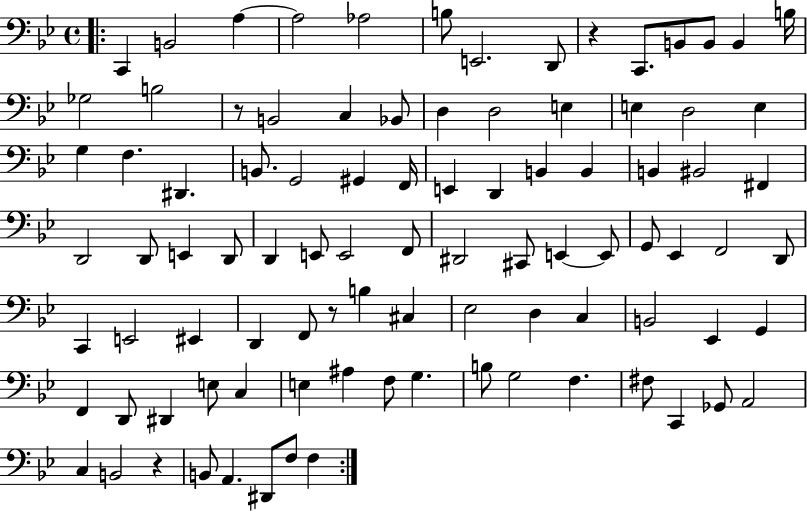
{
  \clef bass
  \time 4/4
  \defaultTimeSignature
  \key bes \major
  \repeat volta 2 { \bar ".|:" c,4 b,2 a4~ | a2 aes2 | b8 e,2. d,8 | r4 c,8. b,8 b,8 b,4 b16 | \break ges2 b2 | r8 b,2 c4 bes,8 | d4 d2 e4 | e4 d2 e4 | \break g4 f4. dis,4. | b,8. g,2 gis,4 f,16 | e,4 d,4 b,4 b,4 | b,4 bis,2 fis,4 | \break d,2 d,8 e,4 d,8 | d,4 e,8 e,2 f,8 | dis,2 cis,8 e,4~ e,8 | g,8 ees,4 f,2 d,8 | \break c,4 e,2 eis,4 | d,4 f,8 r8 b4 cis4 | ees2 d4 c4 | b,2 ees,4 g,4 | \break f,4 d,8 dis,4 e8 c4 | e4 ais4 f8 g4. | b8 g2 f4. | fis8 c,4 ges,8 a,2 | \break c4 b,2 r4 | b,8 a,4. dis,8 f8 f4 | }
}